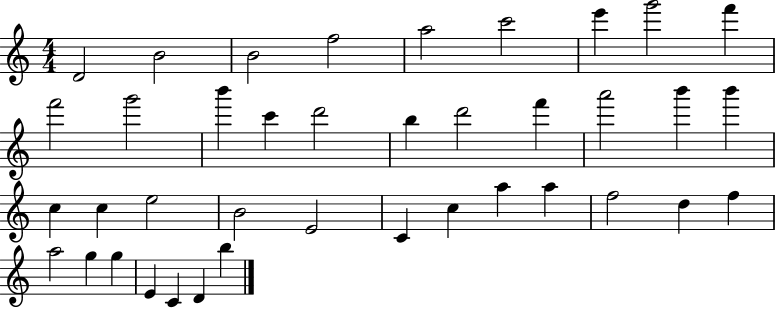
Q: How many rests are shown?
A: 0